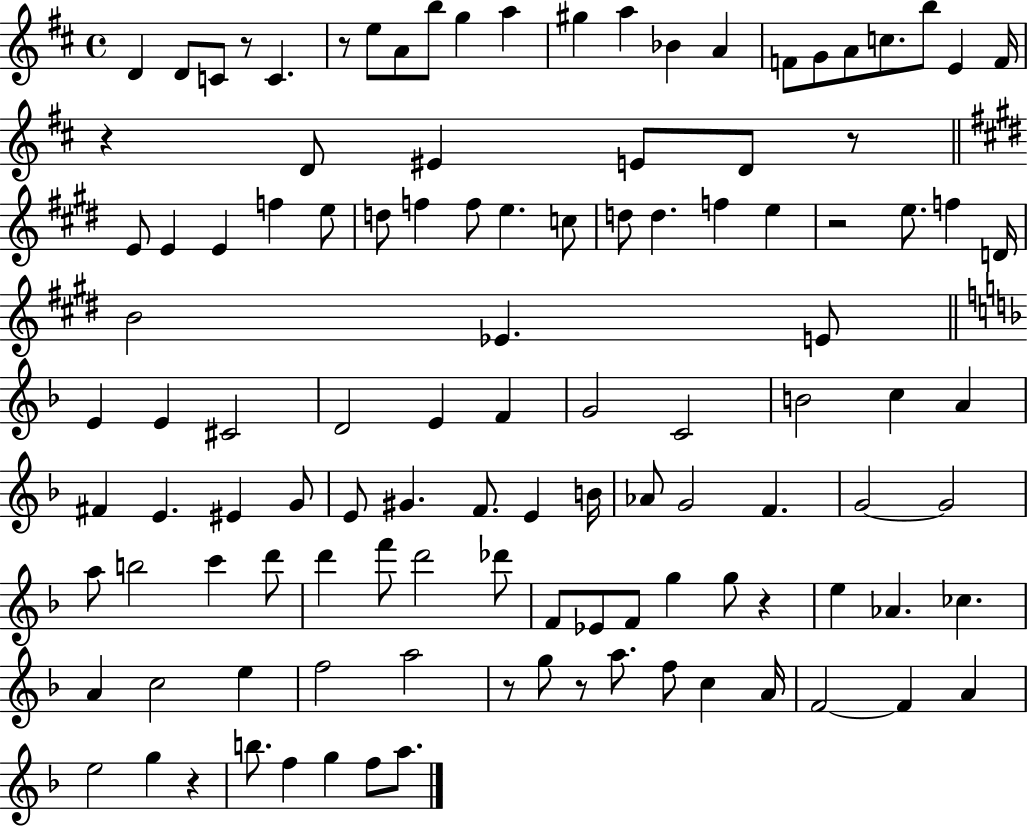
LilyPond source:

{
  \clef treble
  \time 4/4
  \defaultTimeSignature
  \key d \major
  d'4 d'8 c'8 r8 c'4. | r8 e''8 a'8 b''8 g''4 a''4 | gis''4 a''4 bes'4 a'4 | f'8 g'8 a'8 c''8. b''8 e'4 f'16 | \break r4 d'8 eis'4 e'8 d'8 r8 | \bar "||" \break \key e \major e'8 e'4 e'4 f''4 e''8 | d''8 f''4 f''8 e''4. c''8 | d''8 d''4. f''4 e''4 | r2 e''8. f''4 d'16 | \break b'2 ees'4. e'8 | \bar "||" \break \key f \major e'4 e'4 cis'2 | d'2 e'4 f'4 | g'2 c'2 | b'2 c''4 a'4 | \break fis'4 e'4. eis'4 g'8 | e'8 gis'4. f'8. e'4 b'16 | aes'8 g'2 f'4. | g'2~ g'2 | \break a''8 b''2 c'''4 d'''8 | d'''4 f'''8 d'''2 des'''8 | f'8 ees'8 f'8 g''4 g''8 r4 | e''4 aes'4. ces''4. | \break a'4 c''2 e''4 | f''2 a''2 | r8 g''8 r8 a''8. f''8 c''4 a'16 | f'2~ f'4 a'4 | \break e''2 g''4 r4 | b''8. f''4 g''4 f''8 a''8. | \bar "|."
}